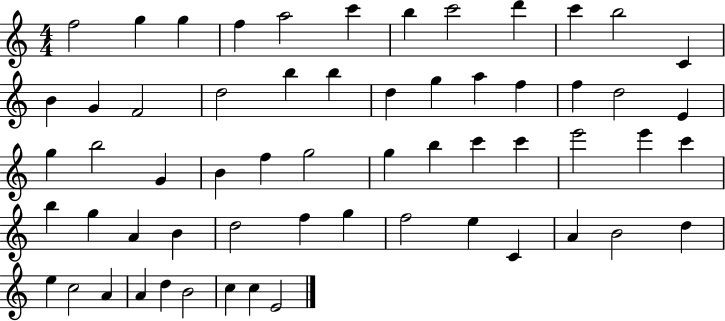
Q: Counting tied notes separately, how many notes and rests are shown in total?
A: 60